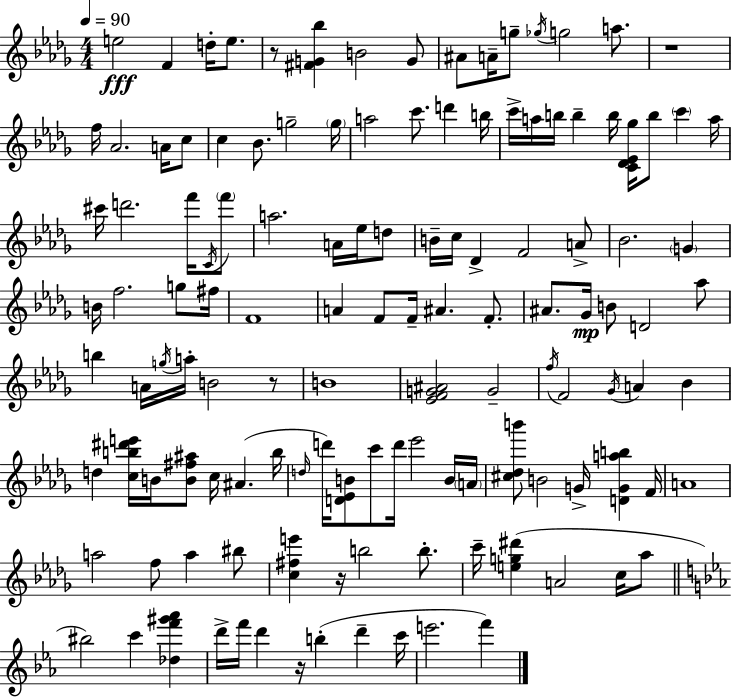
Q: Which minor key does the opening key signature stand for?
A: Bb minor